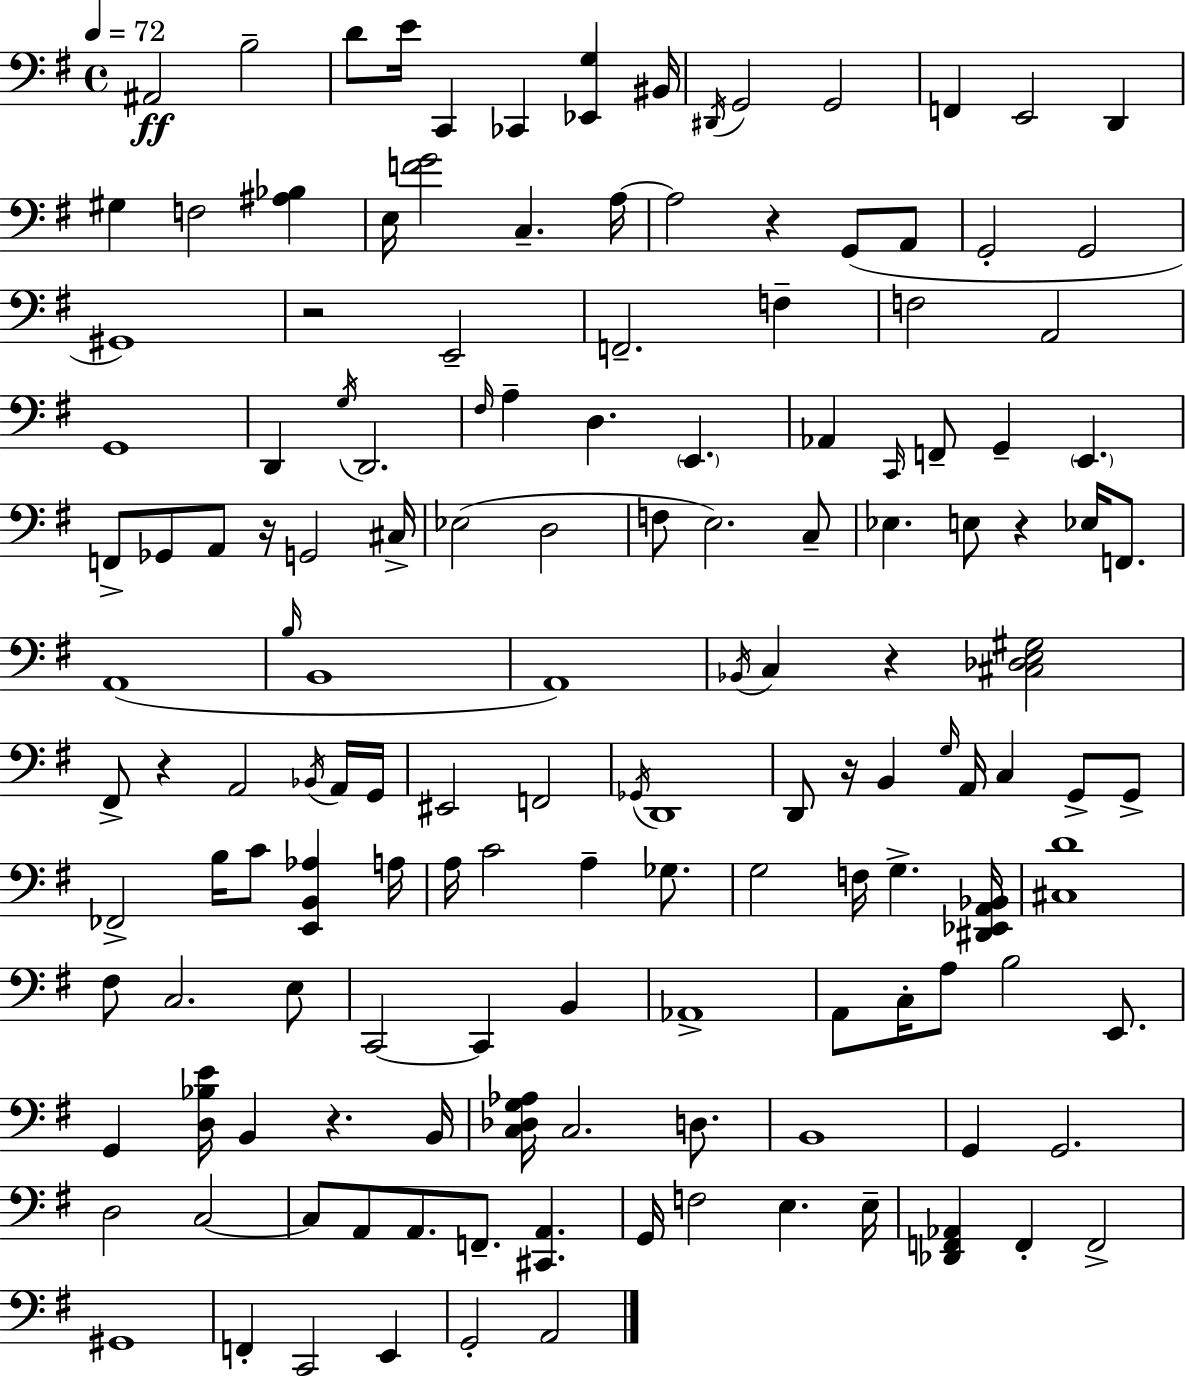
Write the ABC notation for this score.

X:1
T:
M:C
L:1/8
Q:1/4=72
K:Em clef=bass
!ff!^A,,4 !tenuto!B,4 | D E/2 C,,2 _C,,2 [_E,,G,]2 ^B,,/2 | {/^D,,/2} G,,4 G,,4 | =F,,2 E,,4 D,,2 |
^G,2 =F,4 [^A,_B,]2 | E,/2 [=FG]4 !tenuto!C,3 A,/2- | A,4 z2 (G,, A,, | .G,,4 G,,4 |
^G,,8) | z4 !tenuto!E,,4 | !tenuto!=F,,6 !tenuto!=F,2 | =F,4 A,,4 |
G,,8 | D,,2 {/G,/2} D,,6 | {F,/2} !tenuto!A,2 D,3 E,,3 | _A,,2 {C,,/2} !tenuto!=F,, !tenuto!G,,2 E,,3 |
!accent!=F,, _G,, A,, z/2 =G,,4 !accent!^C,/2 | (_E,4 D,4 | =F, E,6) !tenuto!C, | _E,3 =E, z2 _E,/2 =F,,3/2 |
(A,,8 | {B,/2} B,,8 | A,,8) | {/_B,,/2} C,2 z2 [^C,_D,E,^G,]4 |
!accent!F,, z2 A,,4 {/_B,,/2} A,,/2 G,,/2 | ^E,,4 =F,,4 | {/_G,,/2} D,,8 | D,, z/2 B,,2 {G,/2} A,,/2 C,2 !accent!G,, !accent!G,, |
!accent!_F,,4 B,/2 C [E,,B,,_A,]2 =A,/2 | A,/2 C4 !tenuto!A,2 _G,3/2 | G,4 =F,/2 !accent!G,3 [^D,,_E,,A,,_B,,]/2 | [^C,D]8 |
F, C,6 E, | C,,4- C,,2 B,,2 | !accent!_A,,8 | A,, .C,/2 A, B,4 E,,3/2 |
G,,2 [D,_B,E]/2 =B,,2 z3 =B,,/2 | [C,_D,G,_A,]/2 C,6 =D,3/2 | B,,8 | G,,2 G,,6 |
D,4 C,4- | C, A,, A,,3/2 !tenuto!=F,,3/2 [^C,,A,,]3 | G,,/2 =F,4 E,3 !tenuto!E,/2 | [_D,,=F,,_A,,]2 .=F,,2 !accent!=F,,4 |
^G,,8 | .=F,,2 C,,4 E,,2 | .G,,4 A,,4 |]